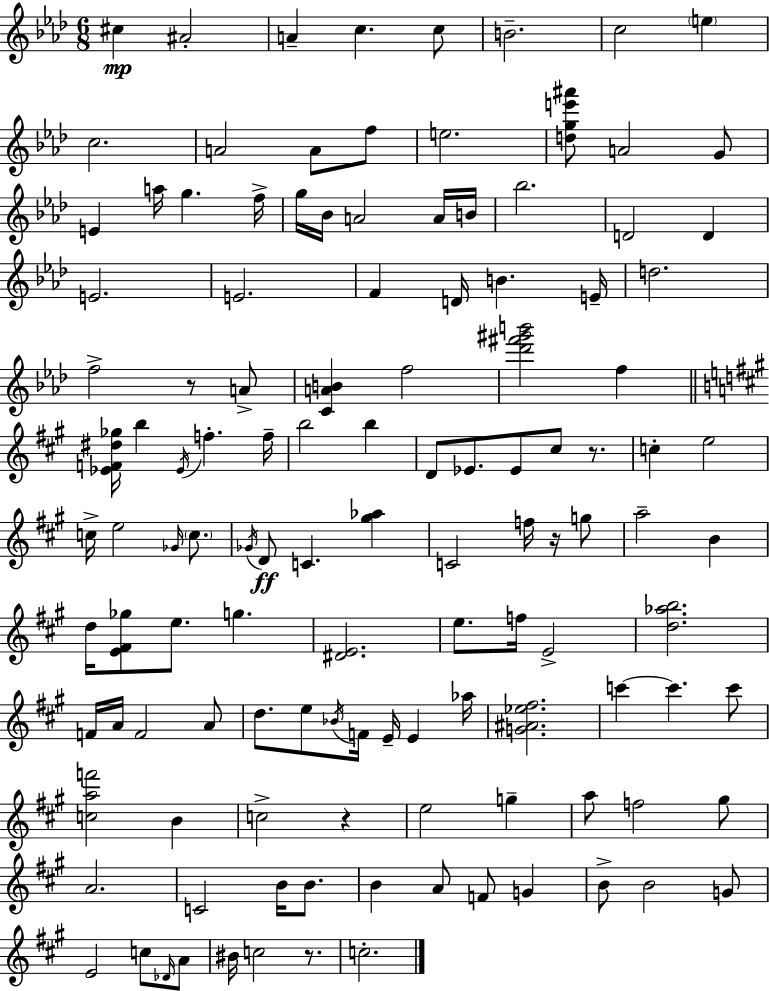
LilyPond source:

{
  \clef treble
  \numericTimeSignature
  \time 6/8
  \key aes \major
  cis''4\mp ais'2-. | a'4-- c''4. c''8 | b'2.-- | c''2 \parenthesize e''4 | \break c''2. | a'2 a'8 f''8 | e''2. | <d'' g'' e''' ais'''>8 a'2 g'8 | \break e'4 a''16 g''4. f''16-> | g''16 bes'16 a'2 a'16 b'16 | bes''2. | d'2 d'4 | \break e'2. | e'2. | f'4 d'16 b'4. e'16-- | d''2. | \break f''2-> r8 a'8-> | <c' a' b'>4 f''2 | <des''' fis''' gis''' b'''>2 f''4 | \bar "||" \break \key a \major <ees' f' dis'' ges''>16 b''4 \acciaccatura { ees'16 } f''4.-. f''16-- | b''2 b''4 | d'8 ees'8. ees'8 cis''8 r8. | c''4-. e''2 | \break c''16-> e''2 \grace { ges'16 } \parenthesize c''8. | \acciaccatura { ges'16 } d'8\ff c'4. <gis'' aes''>4 | c'2 f''16 r16 g''8 | a''2-- b'4 | \break d''16 <e' fis' ges''>8 e''8. g''4. | <dis' e'>2. | e''8. f''16 e'2-> | <d'' aes'' b''>2. | \break f'16 a'16 f'2 a'8 | d''8. e''8 \acciaccatura { bes'16 } f'16 e'16-- e'4 aes''16 | <g' ais' ees'' fis''>2. | c'''4~ c'''4. c'''8 | \break <c'' a'' f'''>2 b'4 | c''2-> r4 | e''2 g''4-- | a''8 f''2 gis''8 | \break a'2. | c'2 b'16 b'8. | b'4 a'8 f'8 g'4 | b'8-> b'2 g'8 | \break e'2 c''8 \grace { des'16 } a'8 | bis'16 c''2 r8. | c''2.-. | \bar "|."
}